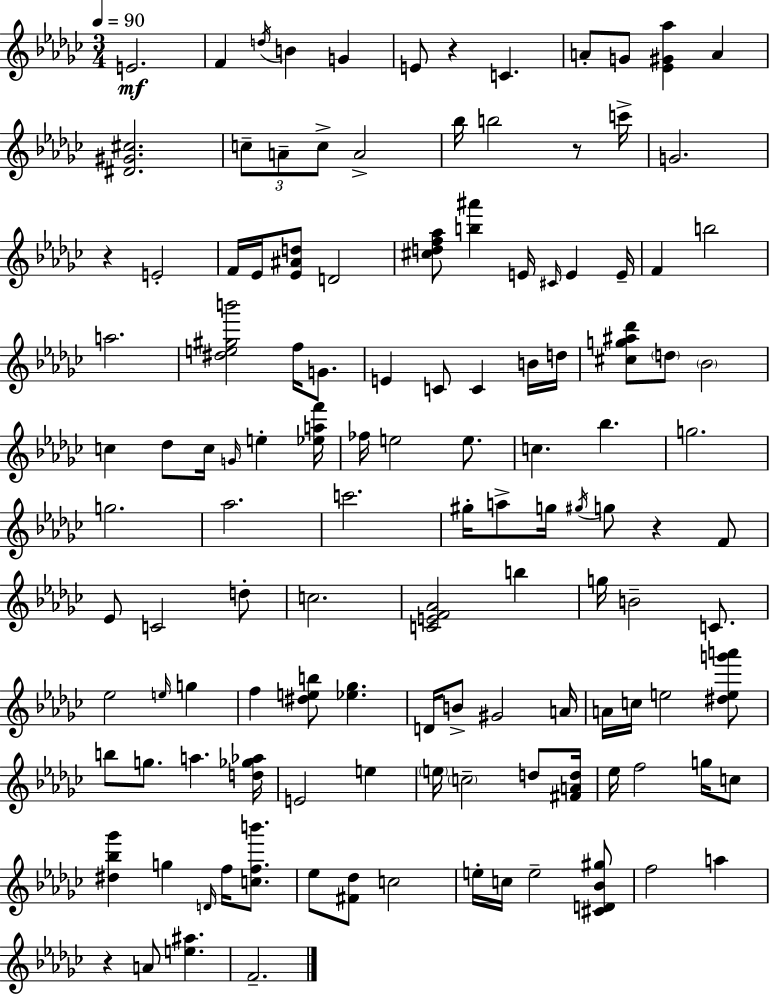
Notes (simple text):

E4/h. F4/q {D5/s} B4/q G4/q E4/e R/q C4/q. A4/e G4/e [Eb4,G#4,Ab5]/q A4/q [D#4,G#4,C#5]/h. 3(C5/e A4/e C5/e) A4/h Bb5/s B5/h R/e C6/s G4/h. R/q E4/h F4/s Eb4/s [Eb4,A#4,D5]/e D4/h [C#5,D5,F5,Ab5]/e [B5,A#6]/q E4/s {C#4/s} E4/q E4/s F4/q B5/h A5/h. [D#5,E5,G#5,B6]/h F5/s G4/e. E4/q C4/e C4/q B4/s D5/s [C#5,G5,A#5,Db6]/e D5/e Bb4/h C5/q Db5/e C5/s {G4/s} E5/q [Eb5,A5,F6]/s Fb5/s E5/h E5/e. C5/q. Bb5/q. G5/h. G5/h. Ab5/h. C6/h. G#5/s A5/e G5/s {G#5/s} G5/e R/q F4/e Eb4/e C4/h D5/e C5/h. [C4,E4,F4,Ab4]/h B5/q G5/s B4/h C4/e. Eb5/h {E5/s} G5/q F5/q [D#5,E5,B5]/e [Eb5,Gb5]/q. D4/s B4/e G#4/h A4/s A4/s C5/s E5/h [D#5,E5,G6,A6]/e B5/e G5/e. A5/q. [D5,Gb5,Ab5]/s E4/h E5/q E5/s C5/h D5/e [F#4,A4,D5]/s Eb5/s F5/h G5/s C5/e [D#5,Bb5,Gb6]/q G5/q {D4/s} F5/s [C5,F5,B6]/e. Eb5/e [F#4,Db5]/e C5/h E5/s C5/s E5/h [C#4,D4,Bb4,G#5]/e F5/h A5/q R/q A4/e [E5,A#5]/q. F4/h.